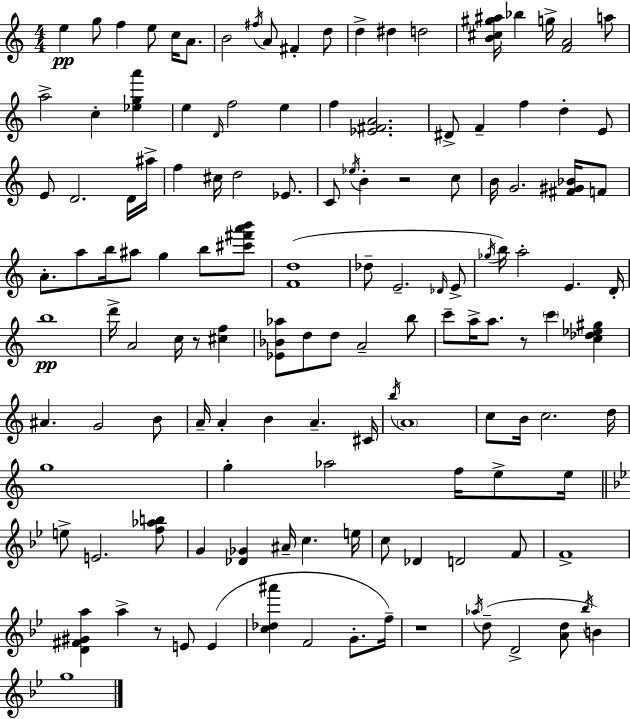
E5/q G5/e F5/q E5/e C5/s A4/e. B4/h {F#5/s} A4/e F#4/q D5/e D5/q D#5/q D5/h [B4,C#5,G#5,A#5]/s Bb5/q G5/s [F4,A4]/h A5/e A5/h C5/q [Eb5,G5,A6]/q E5/q {D4/s} F5/h E5/q F5/q [Eb4,F#4,A4]/h. D#4/e F4/q F5/q D5/q E4/e E4/e D4/h. D4/s A#5/s F5/q C#5/s D5/h Eb4/e. C4/e {Eb5/s} B4/q R/h C5/e B4/s G4/h. [F#4,G#4,Bb4]/s F4/e A4/e. A5/e B5/s A#5/e G5/q B5/e [C#6,F#6,A6,B6]/e [F4,D5]/w Db5/e E4/h. {Db4/s} E4/e {Gb5/s} B5/s A5/h E4/q. D4/s B5/w D6/s A4/h C5/s R/e [C#5,F5]/q [Eb4,Bb4,Ab5]/e D5/e D5/e A4/h B5/e C6/e A5/s A5/e. R/e C6/q [C5,Db5,Eb5,G#5]/q A#4/q. G4/h B4/e A4/s A4/q B4/q A4/q. C#4/s {B5/s} A4/w C5/e B4/s C5/h. D5/s G5/w G5/q Ab5/h F5/s E5/e E5/s E5/e E4/h. [F5,Ab5,B5]/e G4/q [Db4,Gb4]/q A#4/s C5/q. E5/s C5/e Db4/q D4/h F4/e F4/w [D4,F#4,G#4,A5]/q A5/q R/e E4/e E4/q [C5,Db5,A#6]/q F4/h G4/e. F5/s R/w {Ab5/s} D5/e D4/h [A4,D5]/e {Bb5/s} B4/q G5/w